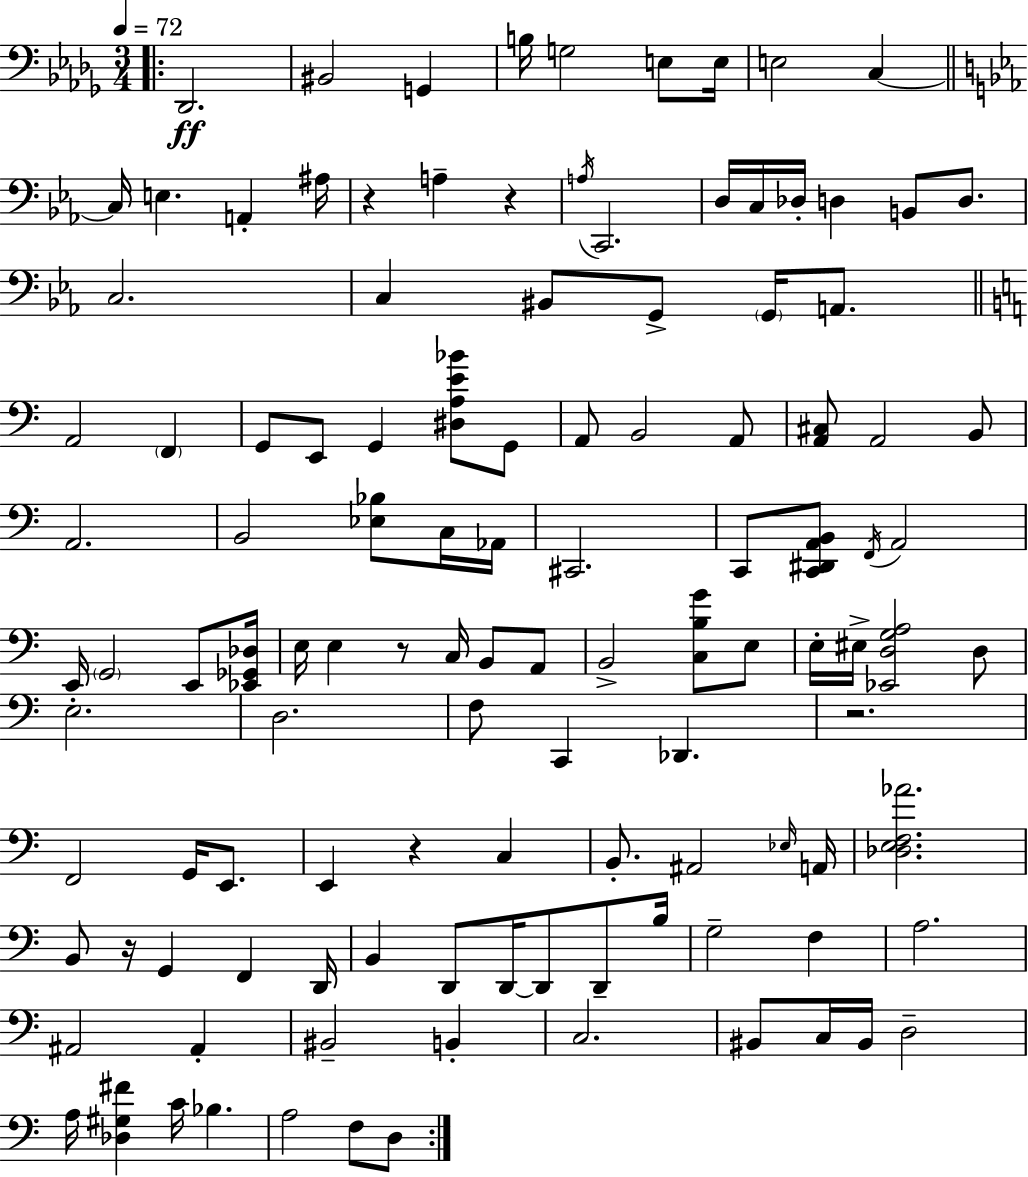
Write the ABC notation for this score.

X:1
T:
M:3/4
L:1/8
Q:1/4=72
K:Bbm clef=bass
|: !ff!D,,6 | ^B,,4 =G,,2 | =B,/2 =G,4 =E, =E,/2 | =E,4 C,2- ||
K:Eb clef=bass
C,/2 =E,3 .=A,,2 ^A,/2 | z2 !tenuto!=A,2 z2 | {/=A,/2} C,,6 | D,/2 C,/2 ._D,/2 =D,2 =B,, =D,3/2 |
C,6 | C,2 ^B,, !accent!G,, G,,/2 =A,,3/2 ||
K:C clef=bass
A,,4 F,,2 | G,, E,, G,,2 [^D,A,E_B] G,, | A,, B,,4 A,, | [A,,^C,] A,,4 B,, |
A,,6 | B,,4 [_E,_B,] C,/2 _A,,/2 | ^C,,6 | C,, [C,,^D,,A,,B,,] {/F,,/2} A,,4 |
E,,/2 G,,4 E,, [_E,,_G,,_D,]/2 | E,/2 E,2 z C,/2 B,, A,, | !accent!B,,4 [C,B,G] E, | .E,/2 !accent!^E,/2 [_E,,D,G,A,]4 D, |
.E,6 | D,6 | F, C,,2 _D,,3 | z6 |
F,,4 G,,/2 E,,3/2 | E,,2 z2 C,2 | .B,,3/2 ^A,,4 {_E,/2} =A,,/2 | [_D,E,F,_A]6 |
B,, z/2 G,,2 F,,2 D,,/2 | B,,2 D,, D,,/2- D,, !tenuto!D,, B,/2 | !tenuto!G,4 F,2 | A,6 |
^A,,4 .^A,,2 | !tenuto!^B,,4 .=B,,2 | C,6 | ^B,, C,/2 ^B,,/2 !tenuto!D,4 |
A,/2 [_D,^G,^F]2 C/2 _B,3 | A,4 F, D, :|